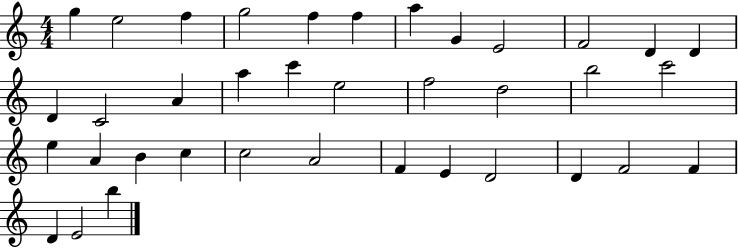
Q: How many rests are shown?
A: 0